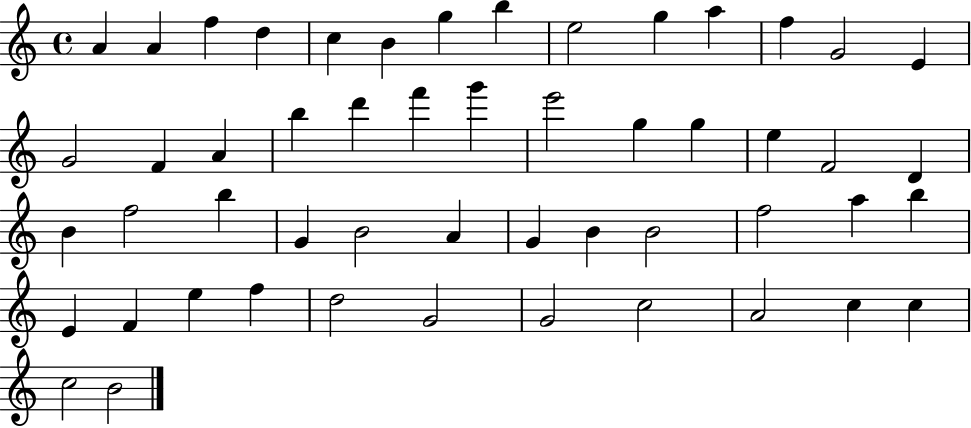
{
  \clef treble
  \time 4/4
  \defaultTimeSignature
  \key c \major
  a'4 a'4 f''4 d''4 | c''4 b'4 g''4 b''4 | e''2 g''4 a''4 | f''4 g'2 e'4 | \break g'2 f'4 a'4 | b''4 d'''4 f'''4 g'''4 | e'''2 g''4 g''4 | e''4 f'2 d'4 | \break b'4 f''2 b''4 | g'4 b'2 a'4 | g'4 b'4 b'2 | f''2 a''4 b''4 | \break e'4 f'4 e''4 f''4 | d''2 g'2 | g'2 c''2 | a'2 c''4 c''4 | \break c''2 b'2 | \bar "|."
}